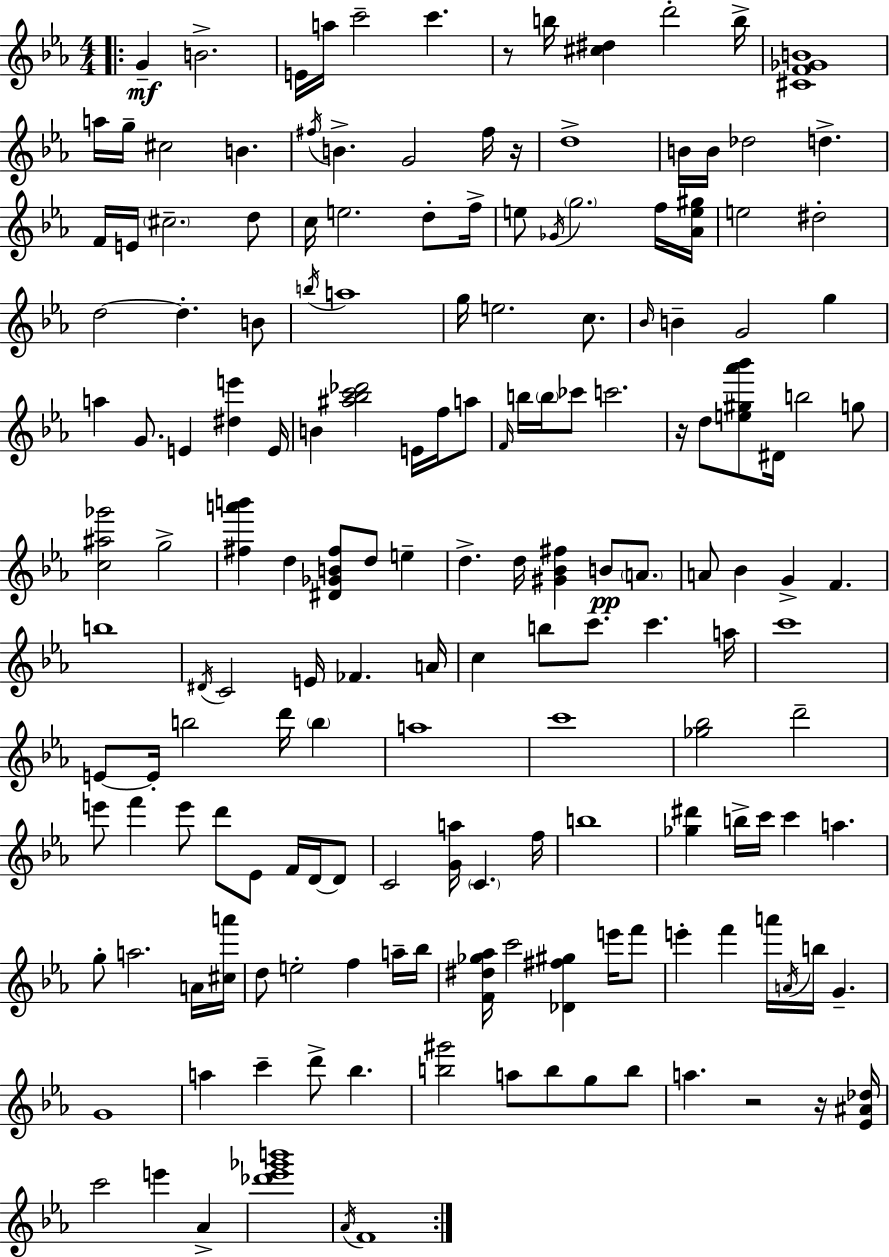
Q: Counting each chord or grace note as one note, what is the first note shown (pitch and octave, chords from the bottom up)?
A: G4